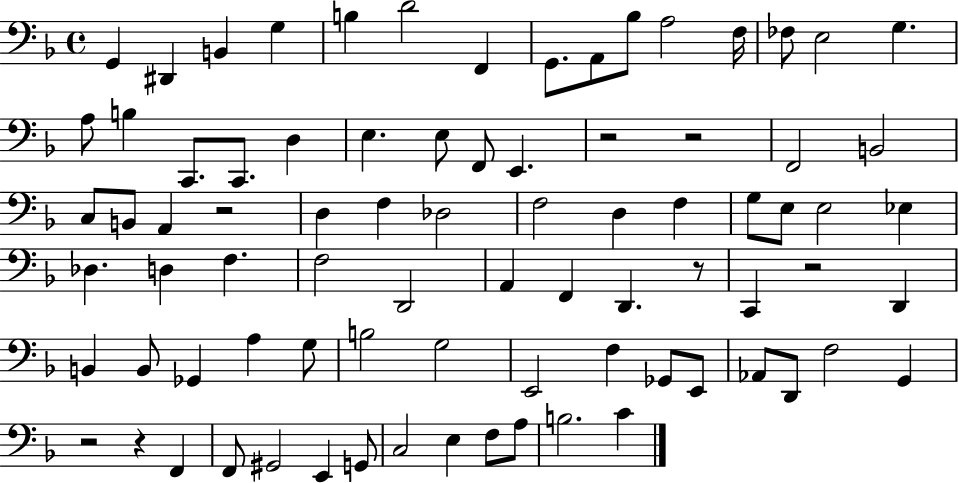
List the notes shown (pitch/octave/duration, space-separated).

G2/q D#2/q B2/q G3/q B3/q D4/h F2/q G2/e. A2/e Bb3/e A3/h F3/s Fb3/e E3/h G3/q. A3/e B3/q C2/e. C2/e. D3/q E3/q. E3/e F2/e E2/q. R/h R/h F2/h B2/h C3/e B2/e A2/q R/h D3/q F3/q Db3/h F3/h D3/q F3/q G3/e E3/e E3/h Eb3/q Db3/q. D3/q F3/q. F3/h D2/h A2/q F2/q D2/q. R/e C2/q R/h D2/q B2/q B2/e Gb2/q A3/q G3/e B3/h G3/h E2/h F3/q Gb2/e E2/e Ab2/e D2/e F3/h G2/q R/h R/q F2/q F2/e G#2/h E2/q G2/e C3/h E3/q F3/e A3/e B3/h. C4/q